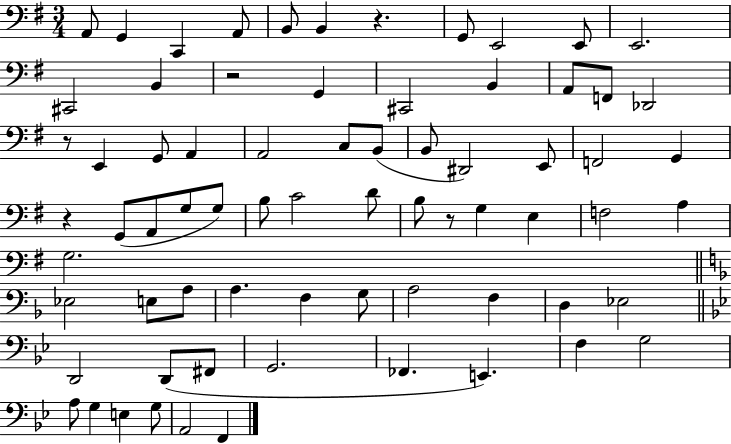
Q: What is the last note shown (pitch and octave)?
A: F2